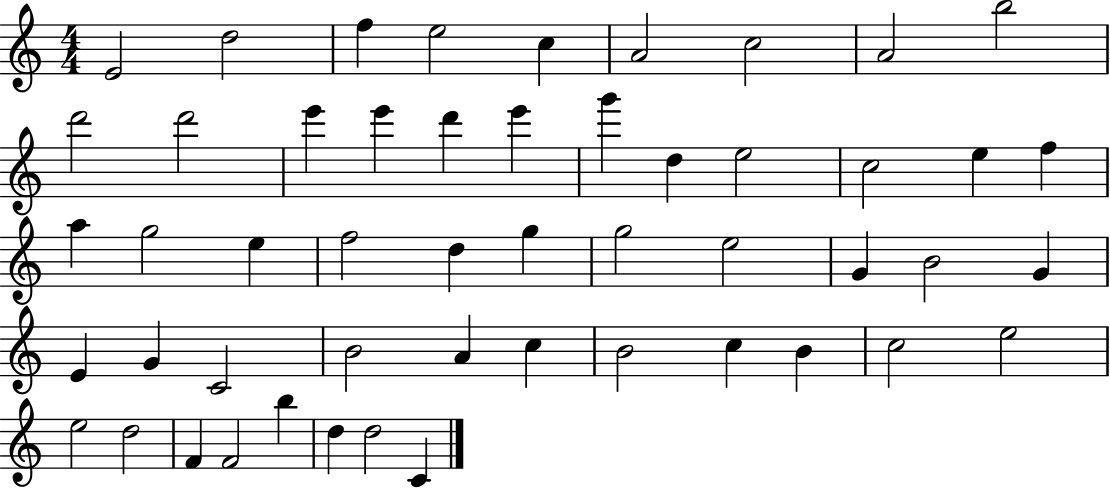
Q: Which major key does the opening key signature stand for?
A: C major